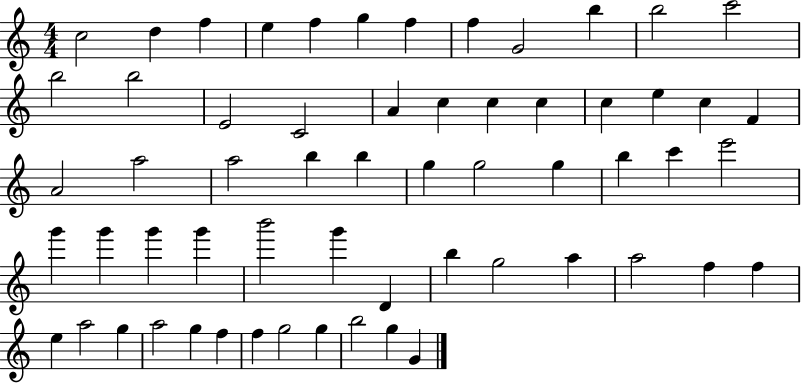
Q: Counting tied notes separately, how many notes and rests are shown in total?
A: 60